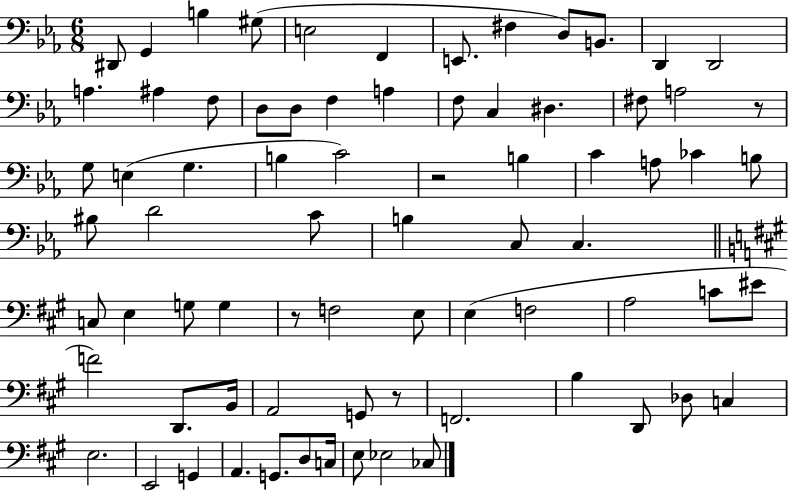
{
  \clef bass
  \numericTimeSignature
  \time 6/8
  \key ees \major
  dis,8 g,4 b4 gis8( | e2 f,4 | e,8. fis4 d8) b,8. | d,4 d,2 | \break a4. ais4 f8 | d8 d8 f4 a4 | f8 c4 dis4. | fis8 a2 r8 | \break g8 e4( g4. | b4 c'2) | r2 b4 | c'4 a8 ces'4 b8 | \break bis8 d'2 c'8 | b4 c8 c4. | \bar "||" \break \key a \major c8 e4 g8 g4 | r8 f2 e8 | e4( f2 | a2 c'8 eis'8 | \break f'2) d,8. b,16 | a,2 g,8 r8 | f,2. | b4 d,8 des8 c4 | \break e2. | e,2 g,4 | a,4. g,8. d8 c16 | e8 ees2 ces8 | \break \bar "|."
}